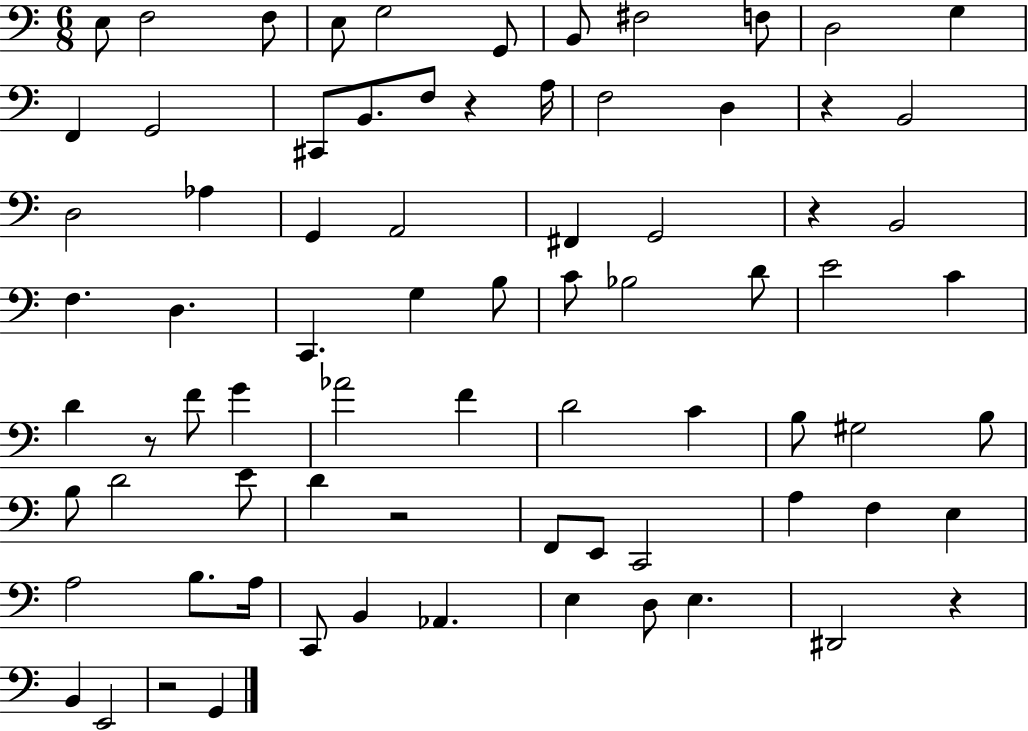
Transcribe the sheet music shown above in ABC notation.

X:1
T:
M:6/8
L:1/8
K:C clef=bass
E, F,4 F, | E, G,4 G,, | B,, ^F,4 =F, | D,4 G,2 |
F,,2 G,,4 | ^C,, B,,3/2 F, z2 A,/2 | F,4 D,2 | z2 B,,4 |
D,4 _A,2 | G,,2 A,,4 | ^F,,2 G,,4 | z2 B,,4 |
F,3 D,3 | C,,3 G,2 B, | C _B,4 D | E4 C2 |
D2 z F G2 | _A4 F2 | D4 C2 | B, ^G,4 B, |
B, D4 E | D2 z4 | F,, E,, C,,4 | A,2 F,2 E,2 |
A,4 B,3/2 A,/2 | C,, B,,2 _A,,3 | E,2 D, E,3 | ^D,,4 z2 |
B,,2 E,,4 | z4 G,,2 |]